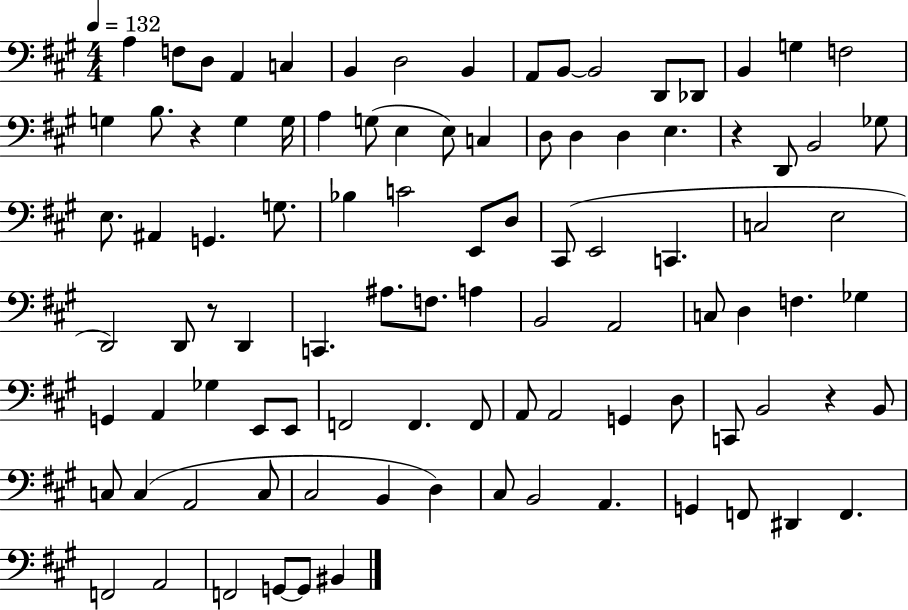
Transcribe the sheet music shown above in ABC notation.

X:1
T:
M:4/4
L:1/8
Q:1/4=132
K:A clef=bass
A,2 =F, D, A,,2 =C,2 | B,,2 D,4 B,,2 | A,, B,,- B,,4 D,, _D,, | B,,2 =G,2 =F,4 |
=G,2 B,3/2 z2 =G,2 =G,/2 | A,2 (=G, E,2 E,) =C,2 | D, D,2 D,2 E,3 | z2 D,, B,,4 _G, |
E,3/2 ^A,,2 =G,,3 =G,3/2 | _B,2 =C4 E,, D, | (C,, E,,4 =C,,3 | =C,4 E,4 |
D,,4) D,, z D,,2 | =C,,3 ^A,3/2 =F,3/2 =A,2 | B,,4 A,,4 | =C, D,2 =F,3 _G,2 |
=G,,2 A,,2 _G,2 E,, E,, | =F,,4 =F,,3 =F,, | A,, A,,4 =G,,2 D, | =C,, B,,4 z2 B,, |
=C, (=C,2 A,,4 =C, | C,4 B,,2 D,2) | C, B,,4 A,,3 | =G,,2 =F,, ^D,,2 =F,,3 |
=F,,4 A,,4 | =F,,4 =G,,- =G,, ^B,,2 |]